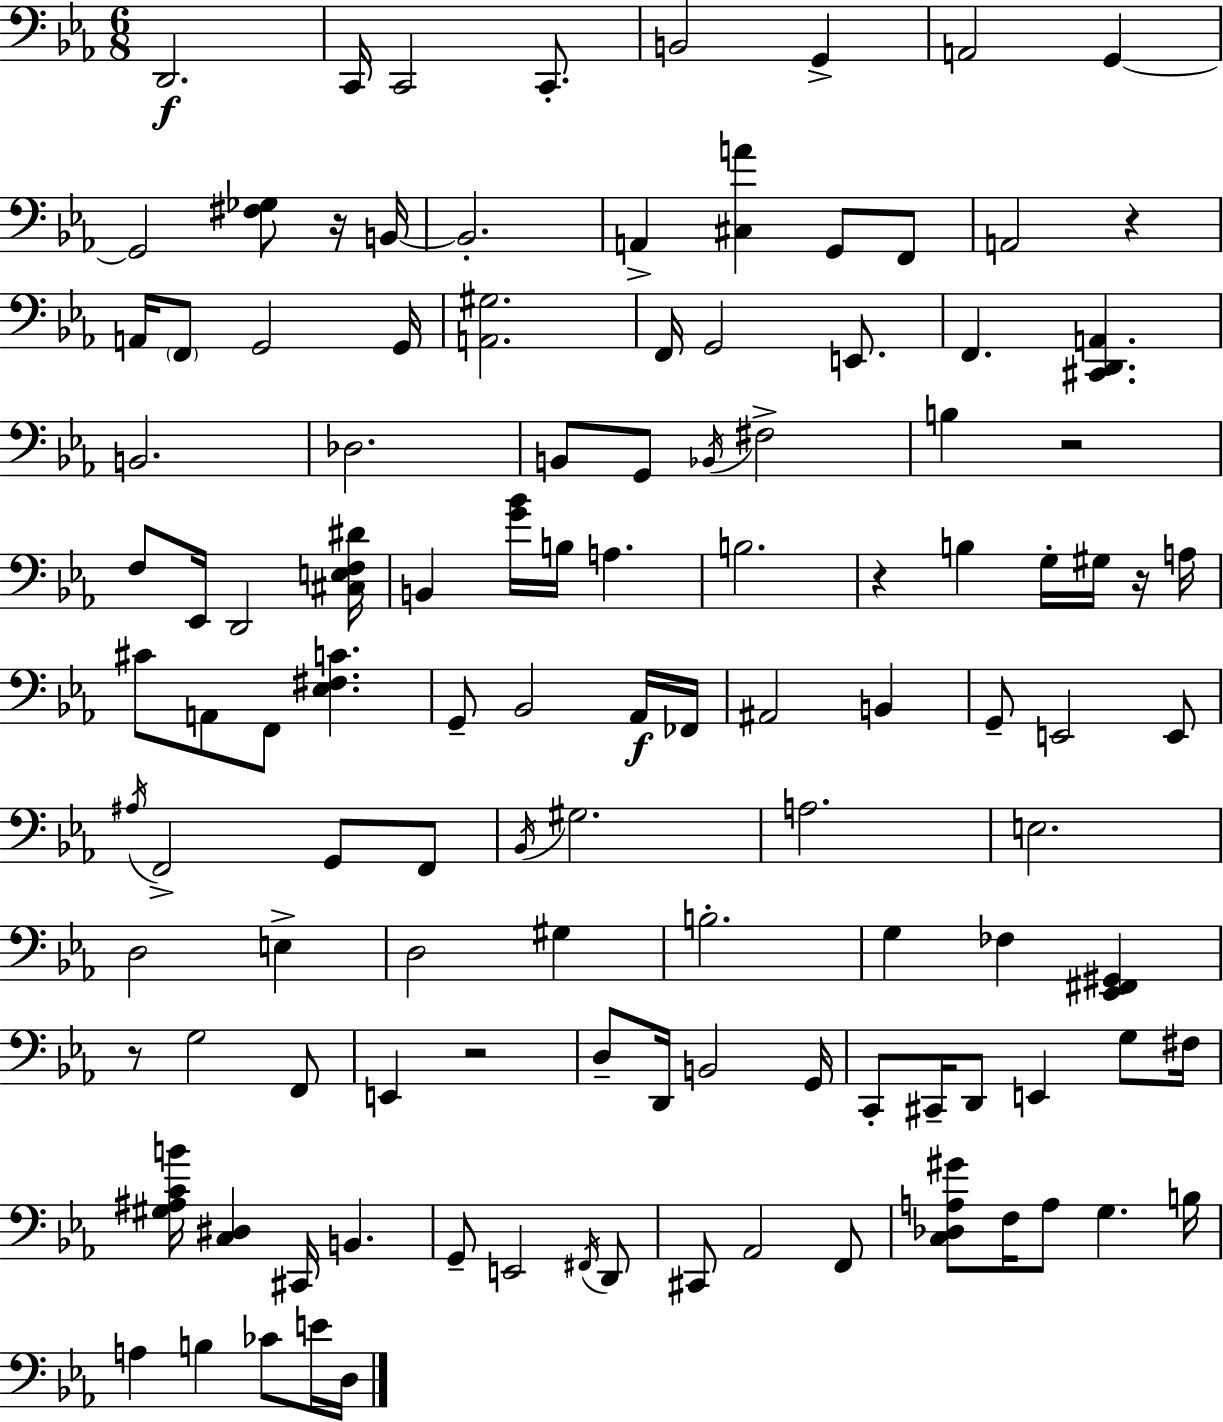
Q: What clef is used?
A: bass